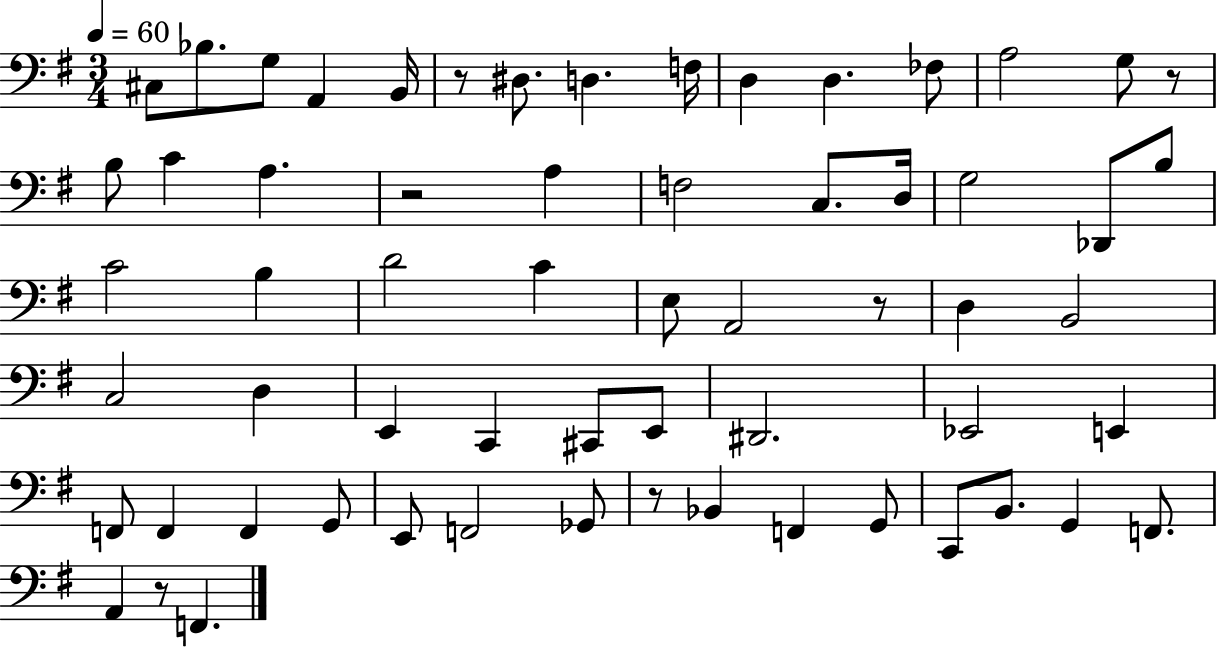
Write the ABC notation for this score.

X:1
T:
M:3/4
L:1/8
Q:1/4=60
K:G clef=bass
^C, _B,3/2 G, A,,2 =B,,/2 | z ^D,3/2 =D,3 =F,/2 | D,2 D,3 _F, | A,4 G, z |
B, C2 A,3 | z4 A,2 | =F,4 C,3/2 D,/2 | G,4 _D,, B, |
C4 B,2 | D4 C2 | E, A,,4 z | D,2 B,,4 |
C,4 D,2 | E,,2 C,,2 ^C,, E,, | ^D,,6 | _E,,4 =E,,2 |
=F,, =F,,2 =F,,2 G,, | E,, =F,,4 _G,, | z _B,,2 =F,,2 G,, | C,, B,,3/2 G,,2 =F,,3/2 |
A,,2 z =F,,3 |]